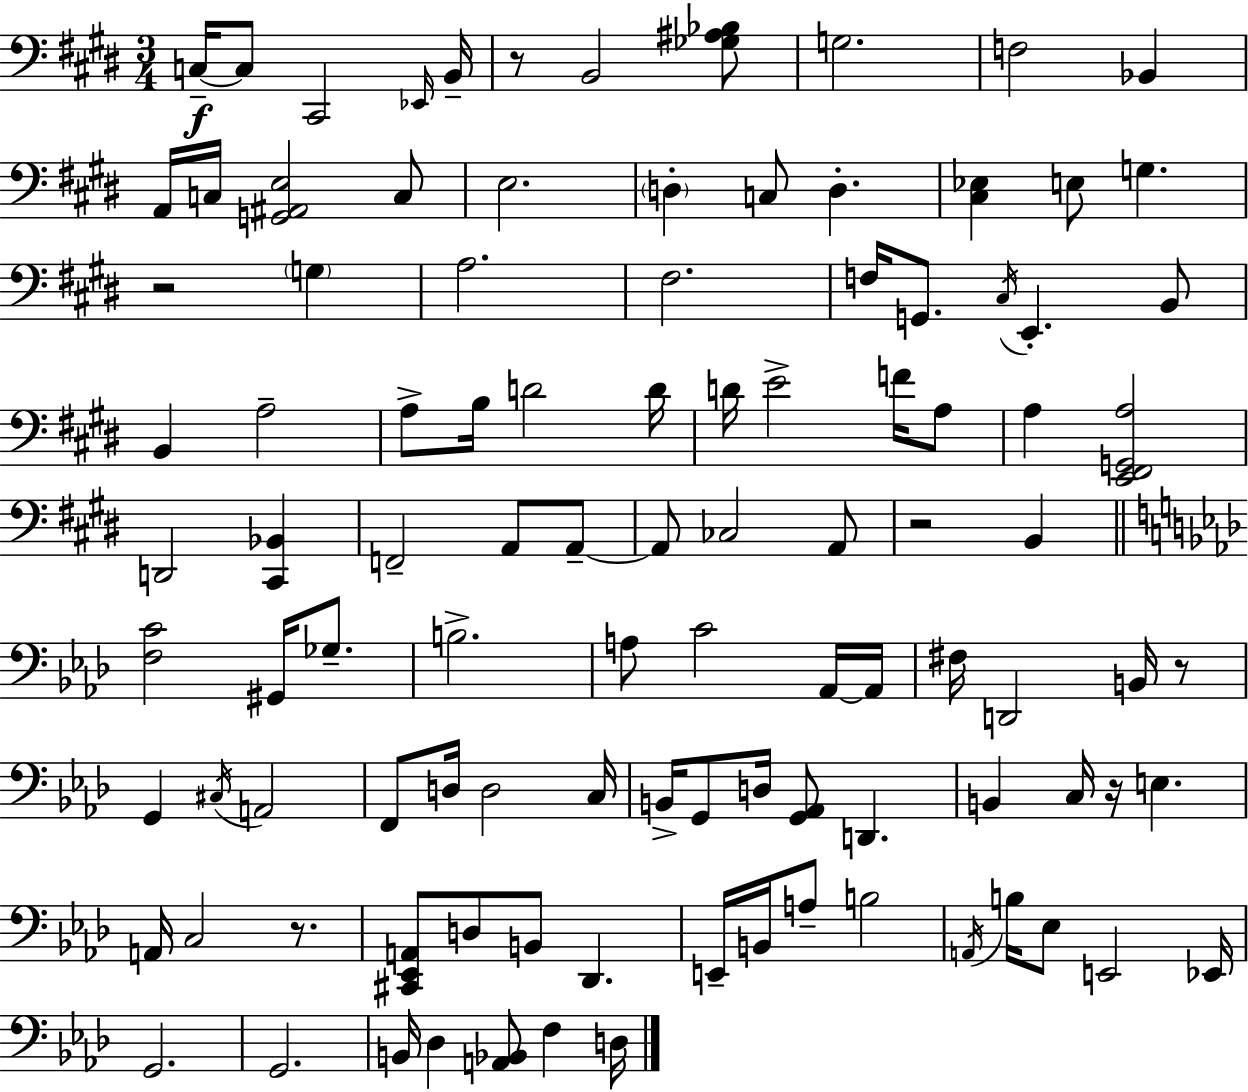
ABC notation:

X:1
T:
M:3/4
L:1/8
K:E clef=bass
!f!!tenuto!=C,/2- =C, ^C,,4 {_E,,/2} !tenuto!B,,/2 | z B,,4 [_G,^A,_B,] | =G,6 | =F,4 _B,,2 |
A,,/2 =C,/2 [=G,,^A,,E,]4 =C, | E,6 | .=D,2 =C, .=D,3 | [C,_E,]2 =E, =G,3 |
z4 =G,2 | A,6 | F,6 | =F,/2 =G,,3/2 {/C,/2} .E,,3 B,, |
B,,2 !tenuto!A,4 | !accent!A, B,/2 =D4 =D/2 | =D/2 !accent!E4 =F/2 A, | A,2 [E,,F,,=G,,A,]4 |
=D,,4 [C,,_B,,]2 | !tenuto!=F,,4 A,, !tenuto!A,,- | A,, _C,4 A,, | z4 B,,2 ||
K:Ab clef=bass
[F,C]4 ^G,,/2 !tenuto!_G,3/2 | !accent!=B,6 | =A, C4 _A,,/2- _A,,/2 | ^F,/2 =D,,4 =B,,/2 z |
G,,2 {/^C,/2} =A,,4 | F,, =D,/2 =D,4 C,/2 | !accent!=B,,/2 G,, =D,/2 [G,,A,,] =D,,3 | =B,,2 C,/2 z/2 =E,3 |
=A,,/2 C,4 z3/2 | [^C,,E,,=A,,] =D, =B,, _D,,3 | !tenuto!=E,,/2 =B,,/2 !tenuto!=A, =B,4 | {/=A,,/2} =B,/2 E, =E,,4 _E,,/2 |
G,,6 | G,,6 | =B,,/2 D,2 [=A,,_B,,] F,2 =D,/2 |]